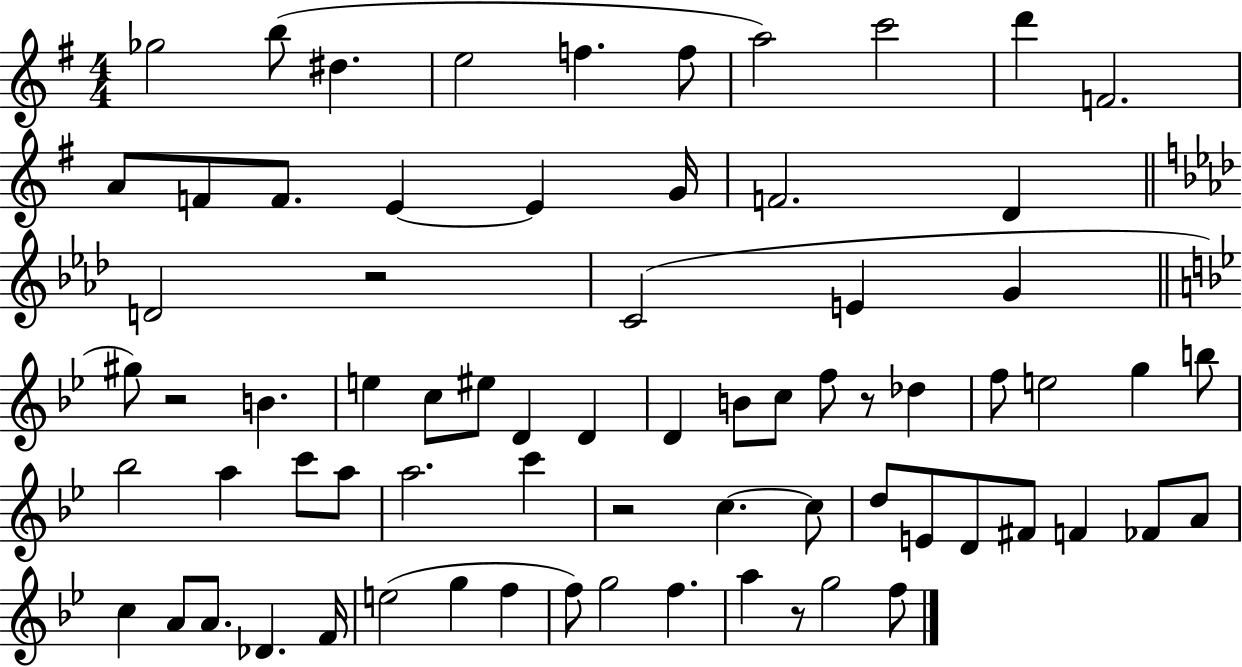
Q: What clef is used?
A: treble